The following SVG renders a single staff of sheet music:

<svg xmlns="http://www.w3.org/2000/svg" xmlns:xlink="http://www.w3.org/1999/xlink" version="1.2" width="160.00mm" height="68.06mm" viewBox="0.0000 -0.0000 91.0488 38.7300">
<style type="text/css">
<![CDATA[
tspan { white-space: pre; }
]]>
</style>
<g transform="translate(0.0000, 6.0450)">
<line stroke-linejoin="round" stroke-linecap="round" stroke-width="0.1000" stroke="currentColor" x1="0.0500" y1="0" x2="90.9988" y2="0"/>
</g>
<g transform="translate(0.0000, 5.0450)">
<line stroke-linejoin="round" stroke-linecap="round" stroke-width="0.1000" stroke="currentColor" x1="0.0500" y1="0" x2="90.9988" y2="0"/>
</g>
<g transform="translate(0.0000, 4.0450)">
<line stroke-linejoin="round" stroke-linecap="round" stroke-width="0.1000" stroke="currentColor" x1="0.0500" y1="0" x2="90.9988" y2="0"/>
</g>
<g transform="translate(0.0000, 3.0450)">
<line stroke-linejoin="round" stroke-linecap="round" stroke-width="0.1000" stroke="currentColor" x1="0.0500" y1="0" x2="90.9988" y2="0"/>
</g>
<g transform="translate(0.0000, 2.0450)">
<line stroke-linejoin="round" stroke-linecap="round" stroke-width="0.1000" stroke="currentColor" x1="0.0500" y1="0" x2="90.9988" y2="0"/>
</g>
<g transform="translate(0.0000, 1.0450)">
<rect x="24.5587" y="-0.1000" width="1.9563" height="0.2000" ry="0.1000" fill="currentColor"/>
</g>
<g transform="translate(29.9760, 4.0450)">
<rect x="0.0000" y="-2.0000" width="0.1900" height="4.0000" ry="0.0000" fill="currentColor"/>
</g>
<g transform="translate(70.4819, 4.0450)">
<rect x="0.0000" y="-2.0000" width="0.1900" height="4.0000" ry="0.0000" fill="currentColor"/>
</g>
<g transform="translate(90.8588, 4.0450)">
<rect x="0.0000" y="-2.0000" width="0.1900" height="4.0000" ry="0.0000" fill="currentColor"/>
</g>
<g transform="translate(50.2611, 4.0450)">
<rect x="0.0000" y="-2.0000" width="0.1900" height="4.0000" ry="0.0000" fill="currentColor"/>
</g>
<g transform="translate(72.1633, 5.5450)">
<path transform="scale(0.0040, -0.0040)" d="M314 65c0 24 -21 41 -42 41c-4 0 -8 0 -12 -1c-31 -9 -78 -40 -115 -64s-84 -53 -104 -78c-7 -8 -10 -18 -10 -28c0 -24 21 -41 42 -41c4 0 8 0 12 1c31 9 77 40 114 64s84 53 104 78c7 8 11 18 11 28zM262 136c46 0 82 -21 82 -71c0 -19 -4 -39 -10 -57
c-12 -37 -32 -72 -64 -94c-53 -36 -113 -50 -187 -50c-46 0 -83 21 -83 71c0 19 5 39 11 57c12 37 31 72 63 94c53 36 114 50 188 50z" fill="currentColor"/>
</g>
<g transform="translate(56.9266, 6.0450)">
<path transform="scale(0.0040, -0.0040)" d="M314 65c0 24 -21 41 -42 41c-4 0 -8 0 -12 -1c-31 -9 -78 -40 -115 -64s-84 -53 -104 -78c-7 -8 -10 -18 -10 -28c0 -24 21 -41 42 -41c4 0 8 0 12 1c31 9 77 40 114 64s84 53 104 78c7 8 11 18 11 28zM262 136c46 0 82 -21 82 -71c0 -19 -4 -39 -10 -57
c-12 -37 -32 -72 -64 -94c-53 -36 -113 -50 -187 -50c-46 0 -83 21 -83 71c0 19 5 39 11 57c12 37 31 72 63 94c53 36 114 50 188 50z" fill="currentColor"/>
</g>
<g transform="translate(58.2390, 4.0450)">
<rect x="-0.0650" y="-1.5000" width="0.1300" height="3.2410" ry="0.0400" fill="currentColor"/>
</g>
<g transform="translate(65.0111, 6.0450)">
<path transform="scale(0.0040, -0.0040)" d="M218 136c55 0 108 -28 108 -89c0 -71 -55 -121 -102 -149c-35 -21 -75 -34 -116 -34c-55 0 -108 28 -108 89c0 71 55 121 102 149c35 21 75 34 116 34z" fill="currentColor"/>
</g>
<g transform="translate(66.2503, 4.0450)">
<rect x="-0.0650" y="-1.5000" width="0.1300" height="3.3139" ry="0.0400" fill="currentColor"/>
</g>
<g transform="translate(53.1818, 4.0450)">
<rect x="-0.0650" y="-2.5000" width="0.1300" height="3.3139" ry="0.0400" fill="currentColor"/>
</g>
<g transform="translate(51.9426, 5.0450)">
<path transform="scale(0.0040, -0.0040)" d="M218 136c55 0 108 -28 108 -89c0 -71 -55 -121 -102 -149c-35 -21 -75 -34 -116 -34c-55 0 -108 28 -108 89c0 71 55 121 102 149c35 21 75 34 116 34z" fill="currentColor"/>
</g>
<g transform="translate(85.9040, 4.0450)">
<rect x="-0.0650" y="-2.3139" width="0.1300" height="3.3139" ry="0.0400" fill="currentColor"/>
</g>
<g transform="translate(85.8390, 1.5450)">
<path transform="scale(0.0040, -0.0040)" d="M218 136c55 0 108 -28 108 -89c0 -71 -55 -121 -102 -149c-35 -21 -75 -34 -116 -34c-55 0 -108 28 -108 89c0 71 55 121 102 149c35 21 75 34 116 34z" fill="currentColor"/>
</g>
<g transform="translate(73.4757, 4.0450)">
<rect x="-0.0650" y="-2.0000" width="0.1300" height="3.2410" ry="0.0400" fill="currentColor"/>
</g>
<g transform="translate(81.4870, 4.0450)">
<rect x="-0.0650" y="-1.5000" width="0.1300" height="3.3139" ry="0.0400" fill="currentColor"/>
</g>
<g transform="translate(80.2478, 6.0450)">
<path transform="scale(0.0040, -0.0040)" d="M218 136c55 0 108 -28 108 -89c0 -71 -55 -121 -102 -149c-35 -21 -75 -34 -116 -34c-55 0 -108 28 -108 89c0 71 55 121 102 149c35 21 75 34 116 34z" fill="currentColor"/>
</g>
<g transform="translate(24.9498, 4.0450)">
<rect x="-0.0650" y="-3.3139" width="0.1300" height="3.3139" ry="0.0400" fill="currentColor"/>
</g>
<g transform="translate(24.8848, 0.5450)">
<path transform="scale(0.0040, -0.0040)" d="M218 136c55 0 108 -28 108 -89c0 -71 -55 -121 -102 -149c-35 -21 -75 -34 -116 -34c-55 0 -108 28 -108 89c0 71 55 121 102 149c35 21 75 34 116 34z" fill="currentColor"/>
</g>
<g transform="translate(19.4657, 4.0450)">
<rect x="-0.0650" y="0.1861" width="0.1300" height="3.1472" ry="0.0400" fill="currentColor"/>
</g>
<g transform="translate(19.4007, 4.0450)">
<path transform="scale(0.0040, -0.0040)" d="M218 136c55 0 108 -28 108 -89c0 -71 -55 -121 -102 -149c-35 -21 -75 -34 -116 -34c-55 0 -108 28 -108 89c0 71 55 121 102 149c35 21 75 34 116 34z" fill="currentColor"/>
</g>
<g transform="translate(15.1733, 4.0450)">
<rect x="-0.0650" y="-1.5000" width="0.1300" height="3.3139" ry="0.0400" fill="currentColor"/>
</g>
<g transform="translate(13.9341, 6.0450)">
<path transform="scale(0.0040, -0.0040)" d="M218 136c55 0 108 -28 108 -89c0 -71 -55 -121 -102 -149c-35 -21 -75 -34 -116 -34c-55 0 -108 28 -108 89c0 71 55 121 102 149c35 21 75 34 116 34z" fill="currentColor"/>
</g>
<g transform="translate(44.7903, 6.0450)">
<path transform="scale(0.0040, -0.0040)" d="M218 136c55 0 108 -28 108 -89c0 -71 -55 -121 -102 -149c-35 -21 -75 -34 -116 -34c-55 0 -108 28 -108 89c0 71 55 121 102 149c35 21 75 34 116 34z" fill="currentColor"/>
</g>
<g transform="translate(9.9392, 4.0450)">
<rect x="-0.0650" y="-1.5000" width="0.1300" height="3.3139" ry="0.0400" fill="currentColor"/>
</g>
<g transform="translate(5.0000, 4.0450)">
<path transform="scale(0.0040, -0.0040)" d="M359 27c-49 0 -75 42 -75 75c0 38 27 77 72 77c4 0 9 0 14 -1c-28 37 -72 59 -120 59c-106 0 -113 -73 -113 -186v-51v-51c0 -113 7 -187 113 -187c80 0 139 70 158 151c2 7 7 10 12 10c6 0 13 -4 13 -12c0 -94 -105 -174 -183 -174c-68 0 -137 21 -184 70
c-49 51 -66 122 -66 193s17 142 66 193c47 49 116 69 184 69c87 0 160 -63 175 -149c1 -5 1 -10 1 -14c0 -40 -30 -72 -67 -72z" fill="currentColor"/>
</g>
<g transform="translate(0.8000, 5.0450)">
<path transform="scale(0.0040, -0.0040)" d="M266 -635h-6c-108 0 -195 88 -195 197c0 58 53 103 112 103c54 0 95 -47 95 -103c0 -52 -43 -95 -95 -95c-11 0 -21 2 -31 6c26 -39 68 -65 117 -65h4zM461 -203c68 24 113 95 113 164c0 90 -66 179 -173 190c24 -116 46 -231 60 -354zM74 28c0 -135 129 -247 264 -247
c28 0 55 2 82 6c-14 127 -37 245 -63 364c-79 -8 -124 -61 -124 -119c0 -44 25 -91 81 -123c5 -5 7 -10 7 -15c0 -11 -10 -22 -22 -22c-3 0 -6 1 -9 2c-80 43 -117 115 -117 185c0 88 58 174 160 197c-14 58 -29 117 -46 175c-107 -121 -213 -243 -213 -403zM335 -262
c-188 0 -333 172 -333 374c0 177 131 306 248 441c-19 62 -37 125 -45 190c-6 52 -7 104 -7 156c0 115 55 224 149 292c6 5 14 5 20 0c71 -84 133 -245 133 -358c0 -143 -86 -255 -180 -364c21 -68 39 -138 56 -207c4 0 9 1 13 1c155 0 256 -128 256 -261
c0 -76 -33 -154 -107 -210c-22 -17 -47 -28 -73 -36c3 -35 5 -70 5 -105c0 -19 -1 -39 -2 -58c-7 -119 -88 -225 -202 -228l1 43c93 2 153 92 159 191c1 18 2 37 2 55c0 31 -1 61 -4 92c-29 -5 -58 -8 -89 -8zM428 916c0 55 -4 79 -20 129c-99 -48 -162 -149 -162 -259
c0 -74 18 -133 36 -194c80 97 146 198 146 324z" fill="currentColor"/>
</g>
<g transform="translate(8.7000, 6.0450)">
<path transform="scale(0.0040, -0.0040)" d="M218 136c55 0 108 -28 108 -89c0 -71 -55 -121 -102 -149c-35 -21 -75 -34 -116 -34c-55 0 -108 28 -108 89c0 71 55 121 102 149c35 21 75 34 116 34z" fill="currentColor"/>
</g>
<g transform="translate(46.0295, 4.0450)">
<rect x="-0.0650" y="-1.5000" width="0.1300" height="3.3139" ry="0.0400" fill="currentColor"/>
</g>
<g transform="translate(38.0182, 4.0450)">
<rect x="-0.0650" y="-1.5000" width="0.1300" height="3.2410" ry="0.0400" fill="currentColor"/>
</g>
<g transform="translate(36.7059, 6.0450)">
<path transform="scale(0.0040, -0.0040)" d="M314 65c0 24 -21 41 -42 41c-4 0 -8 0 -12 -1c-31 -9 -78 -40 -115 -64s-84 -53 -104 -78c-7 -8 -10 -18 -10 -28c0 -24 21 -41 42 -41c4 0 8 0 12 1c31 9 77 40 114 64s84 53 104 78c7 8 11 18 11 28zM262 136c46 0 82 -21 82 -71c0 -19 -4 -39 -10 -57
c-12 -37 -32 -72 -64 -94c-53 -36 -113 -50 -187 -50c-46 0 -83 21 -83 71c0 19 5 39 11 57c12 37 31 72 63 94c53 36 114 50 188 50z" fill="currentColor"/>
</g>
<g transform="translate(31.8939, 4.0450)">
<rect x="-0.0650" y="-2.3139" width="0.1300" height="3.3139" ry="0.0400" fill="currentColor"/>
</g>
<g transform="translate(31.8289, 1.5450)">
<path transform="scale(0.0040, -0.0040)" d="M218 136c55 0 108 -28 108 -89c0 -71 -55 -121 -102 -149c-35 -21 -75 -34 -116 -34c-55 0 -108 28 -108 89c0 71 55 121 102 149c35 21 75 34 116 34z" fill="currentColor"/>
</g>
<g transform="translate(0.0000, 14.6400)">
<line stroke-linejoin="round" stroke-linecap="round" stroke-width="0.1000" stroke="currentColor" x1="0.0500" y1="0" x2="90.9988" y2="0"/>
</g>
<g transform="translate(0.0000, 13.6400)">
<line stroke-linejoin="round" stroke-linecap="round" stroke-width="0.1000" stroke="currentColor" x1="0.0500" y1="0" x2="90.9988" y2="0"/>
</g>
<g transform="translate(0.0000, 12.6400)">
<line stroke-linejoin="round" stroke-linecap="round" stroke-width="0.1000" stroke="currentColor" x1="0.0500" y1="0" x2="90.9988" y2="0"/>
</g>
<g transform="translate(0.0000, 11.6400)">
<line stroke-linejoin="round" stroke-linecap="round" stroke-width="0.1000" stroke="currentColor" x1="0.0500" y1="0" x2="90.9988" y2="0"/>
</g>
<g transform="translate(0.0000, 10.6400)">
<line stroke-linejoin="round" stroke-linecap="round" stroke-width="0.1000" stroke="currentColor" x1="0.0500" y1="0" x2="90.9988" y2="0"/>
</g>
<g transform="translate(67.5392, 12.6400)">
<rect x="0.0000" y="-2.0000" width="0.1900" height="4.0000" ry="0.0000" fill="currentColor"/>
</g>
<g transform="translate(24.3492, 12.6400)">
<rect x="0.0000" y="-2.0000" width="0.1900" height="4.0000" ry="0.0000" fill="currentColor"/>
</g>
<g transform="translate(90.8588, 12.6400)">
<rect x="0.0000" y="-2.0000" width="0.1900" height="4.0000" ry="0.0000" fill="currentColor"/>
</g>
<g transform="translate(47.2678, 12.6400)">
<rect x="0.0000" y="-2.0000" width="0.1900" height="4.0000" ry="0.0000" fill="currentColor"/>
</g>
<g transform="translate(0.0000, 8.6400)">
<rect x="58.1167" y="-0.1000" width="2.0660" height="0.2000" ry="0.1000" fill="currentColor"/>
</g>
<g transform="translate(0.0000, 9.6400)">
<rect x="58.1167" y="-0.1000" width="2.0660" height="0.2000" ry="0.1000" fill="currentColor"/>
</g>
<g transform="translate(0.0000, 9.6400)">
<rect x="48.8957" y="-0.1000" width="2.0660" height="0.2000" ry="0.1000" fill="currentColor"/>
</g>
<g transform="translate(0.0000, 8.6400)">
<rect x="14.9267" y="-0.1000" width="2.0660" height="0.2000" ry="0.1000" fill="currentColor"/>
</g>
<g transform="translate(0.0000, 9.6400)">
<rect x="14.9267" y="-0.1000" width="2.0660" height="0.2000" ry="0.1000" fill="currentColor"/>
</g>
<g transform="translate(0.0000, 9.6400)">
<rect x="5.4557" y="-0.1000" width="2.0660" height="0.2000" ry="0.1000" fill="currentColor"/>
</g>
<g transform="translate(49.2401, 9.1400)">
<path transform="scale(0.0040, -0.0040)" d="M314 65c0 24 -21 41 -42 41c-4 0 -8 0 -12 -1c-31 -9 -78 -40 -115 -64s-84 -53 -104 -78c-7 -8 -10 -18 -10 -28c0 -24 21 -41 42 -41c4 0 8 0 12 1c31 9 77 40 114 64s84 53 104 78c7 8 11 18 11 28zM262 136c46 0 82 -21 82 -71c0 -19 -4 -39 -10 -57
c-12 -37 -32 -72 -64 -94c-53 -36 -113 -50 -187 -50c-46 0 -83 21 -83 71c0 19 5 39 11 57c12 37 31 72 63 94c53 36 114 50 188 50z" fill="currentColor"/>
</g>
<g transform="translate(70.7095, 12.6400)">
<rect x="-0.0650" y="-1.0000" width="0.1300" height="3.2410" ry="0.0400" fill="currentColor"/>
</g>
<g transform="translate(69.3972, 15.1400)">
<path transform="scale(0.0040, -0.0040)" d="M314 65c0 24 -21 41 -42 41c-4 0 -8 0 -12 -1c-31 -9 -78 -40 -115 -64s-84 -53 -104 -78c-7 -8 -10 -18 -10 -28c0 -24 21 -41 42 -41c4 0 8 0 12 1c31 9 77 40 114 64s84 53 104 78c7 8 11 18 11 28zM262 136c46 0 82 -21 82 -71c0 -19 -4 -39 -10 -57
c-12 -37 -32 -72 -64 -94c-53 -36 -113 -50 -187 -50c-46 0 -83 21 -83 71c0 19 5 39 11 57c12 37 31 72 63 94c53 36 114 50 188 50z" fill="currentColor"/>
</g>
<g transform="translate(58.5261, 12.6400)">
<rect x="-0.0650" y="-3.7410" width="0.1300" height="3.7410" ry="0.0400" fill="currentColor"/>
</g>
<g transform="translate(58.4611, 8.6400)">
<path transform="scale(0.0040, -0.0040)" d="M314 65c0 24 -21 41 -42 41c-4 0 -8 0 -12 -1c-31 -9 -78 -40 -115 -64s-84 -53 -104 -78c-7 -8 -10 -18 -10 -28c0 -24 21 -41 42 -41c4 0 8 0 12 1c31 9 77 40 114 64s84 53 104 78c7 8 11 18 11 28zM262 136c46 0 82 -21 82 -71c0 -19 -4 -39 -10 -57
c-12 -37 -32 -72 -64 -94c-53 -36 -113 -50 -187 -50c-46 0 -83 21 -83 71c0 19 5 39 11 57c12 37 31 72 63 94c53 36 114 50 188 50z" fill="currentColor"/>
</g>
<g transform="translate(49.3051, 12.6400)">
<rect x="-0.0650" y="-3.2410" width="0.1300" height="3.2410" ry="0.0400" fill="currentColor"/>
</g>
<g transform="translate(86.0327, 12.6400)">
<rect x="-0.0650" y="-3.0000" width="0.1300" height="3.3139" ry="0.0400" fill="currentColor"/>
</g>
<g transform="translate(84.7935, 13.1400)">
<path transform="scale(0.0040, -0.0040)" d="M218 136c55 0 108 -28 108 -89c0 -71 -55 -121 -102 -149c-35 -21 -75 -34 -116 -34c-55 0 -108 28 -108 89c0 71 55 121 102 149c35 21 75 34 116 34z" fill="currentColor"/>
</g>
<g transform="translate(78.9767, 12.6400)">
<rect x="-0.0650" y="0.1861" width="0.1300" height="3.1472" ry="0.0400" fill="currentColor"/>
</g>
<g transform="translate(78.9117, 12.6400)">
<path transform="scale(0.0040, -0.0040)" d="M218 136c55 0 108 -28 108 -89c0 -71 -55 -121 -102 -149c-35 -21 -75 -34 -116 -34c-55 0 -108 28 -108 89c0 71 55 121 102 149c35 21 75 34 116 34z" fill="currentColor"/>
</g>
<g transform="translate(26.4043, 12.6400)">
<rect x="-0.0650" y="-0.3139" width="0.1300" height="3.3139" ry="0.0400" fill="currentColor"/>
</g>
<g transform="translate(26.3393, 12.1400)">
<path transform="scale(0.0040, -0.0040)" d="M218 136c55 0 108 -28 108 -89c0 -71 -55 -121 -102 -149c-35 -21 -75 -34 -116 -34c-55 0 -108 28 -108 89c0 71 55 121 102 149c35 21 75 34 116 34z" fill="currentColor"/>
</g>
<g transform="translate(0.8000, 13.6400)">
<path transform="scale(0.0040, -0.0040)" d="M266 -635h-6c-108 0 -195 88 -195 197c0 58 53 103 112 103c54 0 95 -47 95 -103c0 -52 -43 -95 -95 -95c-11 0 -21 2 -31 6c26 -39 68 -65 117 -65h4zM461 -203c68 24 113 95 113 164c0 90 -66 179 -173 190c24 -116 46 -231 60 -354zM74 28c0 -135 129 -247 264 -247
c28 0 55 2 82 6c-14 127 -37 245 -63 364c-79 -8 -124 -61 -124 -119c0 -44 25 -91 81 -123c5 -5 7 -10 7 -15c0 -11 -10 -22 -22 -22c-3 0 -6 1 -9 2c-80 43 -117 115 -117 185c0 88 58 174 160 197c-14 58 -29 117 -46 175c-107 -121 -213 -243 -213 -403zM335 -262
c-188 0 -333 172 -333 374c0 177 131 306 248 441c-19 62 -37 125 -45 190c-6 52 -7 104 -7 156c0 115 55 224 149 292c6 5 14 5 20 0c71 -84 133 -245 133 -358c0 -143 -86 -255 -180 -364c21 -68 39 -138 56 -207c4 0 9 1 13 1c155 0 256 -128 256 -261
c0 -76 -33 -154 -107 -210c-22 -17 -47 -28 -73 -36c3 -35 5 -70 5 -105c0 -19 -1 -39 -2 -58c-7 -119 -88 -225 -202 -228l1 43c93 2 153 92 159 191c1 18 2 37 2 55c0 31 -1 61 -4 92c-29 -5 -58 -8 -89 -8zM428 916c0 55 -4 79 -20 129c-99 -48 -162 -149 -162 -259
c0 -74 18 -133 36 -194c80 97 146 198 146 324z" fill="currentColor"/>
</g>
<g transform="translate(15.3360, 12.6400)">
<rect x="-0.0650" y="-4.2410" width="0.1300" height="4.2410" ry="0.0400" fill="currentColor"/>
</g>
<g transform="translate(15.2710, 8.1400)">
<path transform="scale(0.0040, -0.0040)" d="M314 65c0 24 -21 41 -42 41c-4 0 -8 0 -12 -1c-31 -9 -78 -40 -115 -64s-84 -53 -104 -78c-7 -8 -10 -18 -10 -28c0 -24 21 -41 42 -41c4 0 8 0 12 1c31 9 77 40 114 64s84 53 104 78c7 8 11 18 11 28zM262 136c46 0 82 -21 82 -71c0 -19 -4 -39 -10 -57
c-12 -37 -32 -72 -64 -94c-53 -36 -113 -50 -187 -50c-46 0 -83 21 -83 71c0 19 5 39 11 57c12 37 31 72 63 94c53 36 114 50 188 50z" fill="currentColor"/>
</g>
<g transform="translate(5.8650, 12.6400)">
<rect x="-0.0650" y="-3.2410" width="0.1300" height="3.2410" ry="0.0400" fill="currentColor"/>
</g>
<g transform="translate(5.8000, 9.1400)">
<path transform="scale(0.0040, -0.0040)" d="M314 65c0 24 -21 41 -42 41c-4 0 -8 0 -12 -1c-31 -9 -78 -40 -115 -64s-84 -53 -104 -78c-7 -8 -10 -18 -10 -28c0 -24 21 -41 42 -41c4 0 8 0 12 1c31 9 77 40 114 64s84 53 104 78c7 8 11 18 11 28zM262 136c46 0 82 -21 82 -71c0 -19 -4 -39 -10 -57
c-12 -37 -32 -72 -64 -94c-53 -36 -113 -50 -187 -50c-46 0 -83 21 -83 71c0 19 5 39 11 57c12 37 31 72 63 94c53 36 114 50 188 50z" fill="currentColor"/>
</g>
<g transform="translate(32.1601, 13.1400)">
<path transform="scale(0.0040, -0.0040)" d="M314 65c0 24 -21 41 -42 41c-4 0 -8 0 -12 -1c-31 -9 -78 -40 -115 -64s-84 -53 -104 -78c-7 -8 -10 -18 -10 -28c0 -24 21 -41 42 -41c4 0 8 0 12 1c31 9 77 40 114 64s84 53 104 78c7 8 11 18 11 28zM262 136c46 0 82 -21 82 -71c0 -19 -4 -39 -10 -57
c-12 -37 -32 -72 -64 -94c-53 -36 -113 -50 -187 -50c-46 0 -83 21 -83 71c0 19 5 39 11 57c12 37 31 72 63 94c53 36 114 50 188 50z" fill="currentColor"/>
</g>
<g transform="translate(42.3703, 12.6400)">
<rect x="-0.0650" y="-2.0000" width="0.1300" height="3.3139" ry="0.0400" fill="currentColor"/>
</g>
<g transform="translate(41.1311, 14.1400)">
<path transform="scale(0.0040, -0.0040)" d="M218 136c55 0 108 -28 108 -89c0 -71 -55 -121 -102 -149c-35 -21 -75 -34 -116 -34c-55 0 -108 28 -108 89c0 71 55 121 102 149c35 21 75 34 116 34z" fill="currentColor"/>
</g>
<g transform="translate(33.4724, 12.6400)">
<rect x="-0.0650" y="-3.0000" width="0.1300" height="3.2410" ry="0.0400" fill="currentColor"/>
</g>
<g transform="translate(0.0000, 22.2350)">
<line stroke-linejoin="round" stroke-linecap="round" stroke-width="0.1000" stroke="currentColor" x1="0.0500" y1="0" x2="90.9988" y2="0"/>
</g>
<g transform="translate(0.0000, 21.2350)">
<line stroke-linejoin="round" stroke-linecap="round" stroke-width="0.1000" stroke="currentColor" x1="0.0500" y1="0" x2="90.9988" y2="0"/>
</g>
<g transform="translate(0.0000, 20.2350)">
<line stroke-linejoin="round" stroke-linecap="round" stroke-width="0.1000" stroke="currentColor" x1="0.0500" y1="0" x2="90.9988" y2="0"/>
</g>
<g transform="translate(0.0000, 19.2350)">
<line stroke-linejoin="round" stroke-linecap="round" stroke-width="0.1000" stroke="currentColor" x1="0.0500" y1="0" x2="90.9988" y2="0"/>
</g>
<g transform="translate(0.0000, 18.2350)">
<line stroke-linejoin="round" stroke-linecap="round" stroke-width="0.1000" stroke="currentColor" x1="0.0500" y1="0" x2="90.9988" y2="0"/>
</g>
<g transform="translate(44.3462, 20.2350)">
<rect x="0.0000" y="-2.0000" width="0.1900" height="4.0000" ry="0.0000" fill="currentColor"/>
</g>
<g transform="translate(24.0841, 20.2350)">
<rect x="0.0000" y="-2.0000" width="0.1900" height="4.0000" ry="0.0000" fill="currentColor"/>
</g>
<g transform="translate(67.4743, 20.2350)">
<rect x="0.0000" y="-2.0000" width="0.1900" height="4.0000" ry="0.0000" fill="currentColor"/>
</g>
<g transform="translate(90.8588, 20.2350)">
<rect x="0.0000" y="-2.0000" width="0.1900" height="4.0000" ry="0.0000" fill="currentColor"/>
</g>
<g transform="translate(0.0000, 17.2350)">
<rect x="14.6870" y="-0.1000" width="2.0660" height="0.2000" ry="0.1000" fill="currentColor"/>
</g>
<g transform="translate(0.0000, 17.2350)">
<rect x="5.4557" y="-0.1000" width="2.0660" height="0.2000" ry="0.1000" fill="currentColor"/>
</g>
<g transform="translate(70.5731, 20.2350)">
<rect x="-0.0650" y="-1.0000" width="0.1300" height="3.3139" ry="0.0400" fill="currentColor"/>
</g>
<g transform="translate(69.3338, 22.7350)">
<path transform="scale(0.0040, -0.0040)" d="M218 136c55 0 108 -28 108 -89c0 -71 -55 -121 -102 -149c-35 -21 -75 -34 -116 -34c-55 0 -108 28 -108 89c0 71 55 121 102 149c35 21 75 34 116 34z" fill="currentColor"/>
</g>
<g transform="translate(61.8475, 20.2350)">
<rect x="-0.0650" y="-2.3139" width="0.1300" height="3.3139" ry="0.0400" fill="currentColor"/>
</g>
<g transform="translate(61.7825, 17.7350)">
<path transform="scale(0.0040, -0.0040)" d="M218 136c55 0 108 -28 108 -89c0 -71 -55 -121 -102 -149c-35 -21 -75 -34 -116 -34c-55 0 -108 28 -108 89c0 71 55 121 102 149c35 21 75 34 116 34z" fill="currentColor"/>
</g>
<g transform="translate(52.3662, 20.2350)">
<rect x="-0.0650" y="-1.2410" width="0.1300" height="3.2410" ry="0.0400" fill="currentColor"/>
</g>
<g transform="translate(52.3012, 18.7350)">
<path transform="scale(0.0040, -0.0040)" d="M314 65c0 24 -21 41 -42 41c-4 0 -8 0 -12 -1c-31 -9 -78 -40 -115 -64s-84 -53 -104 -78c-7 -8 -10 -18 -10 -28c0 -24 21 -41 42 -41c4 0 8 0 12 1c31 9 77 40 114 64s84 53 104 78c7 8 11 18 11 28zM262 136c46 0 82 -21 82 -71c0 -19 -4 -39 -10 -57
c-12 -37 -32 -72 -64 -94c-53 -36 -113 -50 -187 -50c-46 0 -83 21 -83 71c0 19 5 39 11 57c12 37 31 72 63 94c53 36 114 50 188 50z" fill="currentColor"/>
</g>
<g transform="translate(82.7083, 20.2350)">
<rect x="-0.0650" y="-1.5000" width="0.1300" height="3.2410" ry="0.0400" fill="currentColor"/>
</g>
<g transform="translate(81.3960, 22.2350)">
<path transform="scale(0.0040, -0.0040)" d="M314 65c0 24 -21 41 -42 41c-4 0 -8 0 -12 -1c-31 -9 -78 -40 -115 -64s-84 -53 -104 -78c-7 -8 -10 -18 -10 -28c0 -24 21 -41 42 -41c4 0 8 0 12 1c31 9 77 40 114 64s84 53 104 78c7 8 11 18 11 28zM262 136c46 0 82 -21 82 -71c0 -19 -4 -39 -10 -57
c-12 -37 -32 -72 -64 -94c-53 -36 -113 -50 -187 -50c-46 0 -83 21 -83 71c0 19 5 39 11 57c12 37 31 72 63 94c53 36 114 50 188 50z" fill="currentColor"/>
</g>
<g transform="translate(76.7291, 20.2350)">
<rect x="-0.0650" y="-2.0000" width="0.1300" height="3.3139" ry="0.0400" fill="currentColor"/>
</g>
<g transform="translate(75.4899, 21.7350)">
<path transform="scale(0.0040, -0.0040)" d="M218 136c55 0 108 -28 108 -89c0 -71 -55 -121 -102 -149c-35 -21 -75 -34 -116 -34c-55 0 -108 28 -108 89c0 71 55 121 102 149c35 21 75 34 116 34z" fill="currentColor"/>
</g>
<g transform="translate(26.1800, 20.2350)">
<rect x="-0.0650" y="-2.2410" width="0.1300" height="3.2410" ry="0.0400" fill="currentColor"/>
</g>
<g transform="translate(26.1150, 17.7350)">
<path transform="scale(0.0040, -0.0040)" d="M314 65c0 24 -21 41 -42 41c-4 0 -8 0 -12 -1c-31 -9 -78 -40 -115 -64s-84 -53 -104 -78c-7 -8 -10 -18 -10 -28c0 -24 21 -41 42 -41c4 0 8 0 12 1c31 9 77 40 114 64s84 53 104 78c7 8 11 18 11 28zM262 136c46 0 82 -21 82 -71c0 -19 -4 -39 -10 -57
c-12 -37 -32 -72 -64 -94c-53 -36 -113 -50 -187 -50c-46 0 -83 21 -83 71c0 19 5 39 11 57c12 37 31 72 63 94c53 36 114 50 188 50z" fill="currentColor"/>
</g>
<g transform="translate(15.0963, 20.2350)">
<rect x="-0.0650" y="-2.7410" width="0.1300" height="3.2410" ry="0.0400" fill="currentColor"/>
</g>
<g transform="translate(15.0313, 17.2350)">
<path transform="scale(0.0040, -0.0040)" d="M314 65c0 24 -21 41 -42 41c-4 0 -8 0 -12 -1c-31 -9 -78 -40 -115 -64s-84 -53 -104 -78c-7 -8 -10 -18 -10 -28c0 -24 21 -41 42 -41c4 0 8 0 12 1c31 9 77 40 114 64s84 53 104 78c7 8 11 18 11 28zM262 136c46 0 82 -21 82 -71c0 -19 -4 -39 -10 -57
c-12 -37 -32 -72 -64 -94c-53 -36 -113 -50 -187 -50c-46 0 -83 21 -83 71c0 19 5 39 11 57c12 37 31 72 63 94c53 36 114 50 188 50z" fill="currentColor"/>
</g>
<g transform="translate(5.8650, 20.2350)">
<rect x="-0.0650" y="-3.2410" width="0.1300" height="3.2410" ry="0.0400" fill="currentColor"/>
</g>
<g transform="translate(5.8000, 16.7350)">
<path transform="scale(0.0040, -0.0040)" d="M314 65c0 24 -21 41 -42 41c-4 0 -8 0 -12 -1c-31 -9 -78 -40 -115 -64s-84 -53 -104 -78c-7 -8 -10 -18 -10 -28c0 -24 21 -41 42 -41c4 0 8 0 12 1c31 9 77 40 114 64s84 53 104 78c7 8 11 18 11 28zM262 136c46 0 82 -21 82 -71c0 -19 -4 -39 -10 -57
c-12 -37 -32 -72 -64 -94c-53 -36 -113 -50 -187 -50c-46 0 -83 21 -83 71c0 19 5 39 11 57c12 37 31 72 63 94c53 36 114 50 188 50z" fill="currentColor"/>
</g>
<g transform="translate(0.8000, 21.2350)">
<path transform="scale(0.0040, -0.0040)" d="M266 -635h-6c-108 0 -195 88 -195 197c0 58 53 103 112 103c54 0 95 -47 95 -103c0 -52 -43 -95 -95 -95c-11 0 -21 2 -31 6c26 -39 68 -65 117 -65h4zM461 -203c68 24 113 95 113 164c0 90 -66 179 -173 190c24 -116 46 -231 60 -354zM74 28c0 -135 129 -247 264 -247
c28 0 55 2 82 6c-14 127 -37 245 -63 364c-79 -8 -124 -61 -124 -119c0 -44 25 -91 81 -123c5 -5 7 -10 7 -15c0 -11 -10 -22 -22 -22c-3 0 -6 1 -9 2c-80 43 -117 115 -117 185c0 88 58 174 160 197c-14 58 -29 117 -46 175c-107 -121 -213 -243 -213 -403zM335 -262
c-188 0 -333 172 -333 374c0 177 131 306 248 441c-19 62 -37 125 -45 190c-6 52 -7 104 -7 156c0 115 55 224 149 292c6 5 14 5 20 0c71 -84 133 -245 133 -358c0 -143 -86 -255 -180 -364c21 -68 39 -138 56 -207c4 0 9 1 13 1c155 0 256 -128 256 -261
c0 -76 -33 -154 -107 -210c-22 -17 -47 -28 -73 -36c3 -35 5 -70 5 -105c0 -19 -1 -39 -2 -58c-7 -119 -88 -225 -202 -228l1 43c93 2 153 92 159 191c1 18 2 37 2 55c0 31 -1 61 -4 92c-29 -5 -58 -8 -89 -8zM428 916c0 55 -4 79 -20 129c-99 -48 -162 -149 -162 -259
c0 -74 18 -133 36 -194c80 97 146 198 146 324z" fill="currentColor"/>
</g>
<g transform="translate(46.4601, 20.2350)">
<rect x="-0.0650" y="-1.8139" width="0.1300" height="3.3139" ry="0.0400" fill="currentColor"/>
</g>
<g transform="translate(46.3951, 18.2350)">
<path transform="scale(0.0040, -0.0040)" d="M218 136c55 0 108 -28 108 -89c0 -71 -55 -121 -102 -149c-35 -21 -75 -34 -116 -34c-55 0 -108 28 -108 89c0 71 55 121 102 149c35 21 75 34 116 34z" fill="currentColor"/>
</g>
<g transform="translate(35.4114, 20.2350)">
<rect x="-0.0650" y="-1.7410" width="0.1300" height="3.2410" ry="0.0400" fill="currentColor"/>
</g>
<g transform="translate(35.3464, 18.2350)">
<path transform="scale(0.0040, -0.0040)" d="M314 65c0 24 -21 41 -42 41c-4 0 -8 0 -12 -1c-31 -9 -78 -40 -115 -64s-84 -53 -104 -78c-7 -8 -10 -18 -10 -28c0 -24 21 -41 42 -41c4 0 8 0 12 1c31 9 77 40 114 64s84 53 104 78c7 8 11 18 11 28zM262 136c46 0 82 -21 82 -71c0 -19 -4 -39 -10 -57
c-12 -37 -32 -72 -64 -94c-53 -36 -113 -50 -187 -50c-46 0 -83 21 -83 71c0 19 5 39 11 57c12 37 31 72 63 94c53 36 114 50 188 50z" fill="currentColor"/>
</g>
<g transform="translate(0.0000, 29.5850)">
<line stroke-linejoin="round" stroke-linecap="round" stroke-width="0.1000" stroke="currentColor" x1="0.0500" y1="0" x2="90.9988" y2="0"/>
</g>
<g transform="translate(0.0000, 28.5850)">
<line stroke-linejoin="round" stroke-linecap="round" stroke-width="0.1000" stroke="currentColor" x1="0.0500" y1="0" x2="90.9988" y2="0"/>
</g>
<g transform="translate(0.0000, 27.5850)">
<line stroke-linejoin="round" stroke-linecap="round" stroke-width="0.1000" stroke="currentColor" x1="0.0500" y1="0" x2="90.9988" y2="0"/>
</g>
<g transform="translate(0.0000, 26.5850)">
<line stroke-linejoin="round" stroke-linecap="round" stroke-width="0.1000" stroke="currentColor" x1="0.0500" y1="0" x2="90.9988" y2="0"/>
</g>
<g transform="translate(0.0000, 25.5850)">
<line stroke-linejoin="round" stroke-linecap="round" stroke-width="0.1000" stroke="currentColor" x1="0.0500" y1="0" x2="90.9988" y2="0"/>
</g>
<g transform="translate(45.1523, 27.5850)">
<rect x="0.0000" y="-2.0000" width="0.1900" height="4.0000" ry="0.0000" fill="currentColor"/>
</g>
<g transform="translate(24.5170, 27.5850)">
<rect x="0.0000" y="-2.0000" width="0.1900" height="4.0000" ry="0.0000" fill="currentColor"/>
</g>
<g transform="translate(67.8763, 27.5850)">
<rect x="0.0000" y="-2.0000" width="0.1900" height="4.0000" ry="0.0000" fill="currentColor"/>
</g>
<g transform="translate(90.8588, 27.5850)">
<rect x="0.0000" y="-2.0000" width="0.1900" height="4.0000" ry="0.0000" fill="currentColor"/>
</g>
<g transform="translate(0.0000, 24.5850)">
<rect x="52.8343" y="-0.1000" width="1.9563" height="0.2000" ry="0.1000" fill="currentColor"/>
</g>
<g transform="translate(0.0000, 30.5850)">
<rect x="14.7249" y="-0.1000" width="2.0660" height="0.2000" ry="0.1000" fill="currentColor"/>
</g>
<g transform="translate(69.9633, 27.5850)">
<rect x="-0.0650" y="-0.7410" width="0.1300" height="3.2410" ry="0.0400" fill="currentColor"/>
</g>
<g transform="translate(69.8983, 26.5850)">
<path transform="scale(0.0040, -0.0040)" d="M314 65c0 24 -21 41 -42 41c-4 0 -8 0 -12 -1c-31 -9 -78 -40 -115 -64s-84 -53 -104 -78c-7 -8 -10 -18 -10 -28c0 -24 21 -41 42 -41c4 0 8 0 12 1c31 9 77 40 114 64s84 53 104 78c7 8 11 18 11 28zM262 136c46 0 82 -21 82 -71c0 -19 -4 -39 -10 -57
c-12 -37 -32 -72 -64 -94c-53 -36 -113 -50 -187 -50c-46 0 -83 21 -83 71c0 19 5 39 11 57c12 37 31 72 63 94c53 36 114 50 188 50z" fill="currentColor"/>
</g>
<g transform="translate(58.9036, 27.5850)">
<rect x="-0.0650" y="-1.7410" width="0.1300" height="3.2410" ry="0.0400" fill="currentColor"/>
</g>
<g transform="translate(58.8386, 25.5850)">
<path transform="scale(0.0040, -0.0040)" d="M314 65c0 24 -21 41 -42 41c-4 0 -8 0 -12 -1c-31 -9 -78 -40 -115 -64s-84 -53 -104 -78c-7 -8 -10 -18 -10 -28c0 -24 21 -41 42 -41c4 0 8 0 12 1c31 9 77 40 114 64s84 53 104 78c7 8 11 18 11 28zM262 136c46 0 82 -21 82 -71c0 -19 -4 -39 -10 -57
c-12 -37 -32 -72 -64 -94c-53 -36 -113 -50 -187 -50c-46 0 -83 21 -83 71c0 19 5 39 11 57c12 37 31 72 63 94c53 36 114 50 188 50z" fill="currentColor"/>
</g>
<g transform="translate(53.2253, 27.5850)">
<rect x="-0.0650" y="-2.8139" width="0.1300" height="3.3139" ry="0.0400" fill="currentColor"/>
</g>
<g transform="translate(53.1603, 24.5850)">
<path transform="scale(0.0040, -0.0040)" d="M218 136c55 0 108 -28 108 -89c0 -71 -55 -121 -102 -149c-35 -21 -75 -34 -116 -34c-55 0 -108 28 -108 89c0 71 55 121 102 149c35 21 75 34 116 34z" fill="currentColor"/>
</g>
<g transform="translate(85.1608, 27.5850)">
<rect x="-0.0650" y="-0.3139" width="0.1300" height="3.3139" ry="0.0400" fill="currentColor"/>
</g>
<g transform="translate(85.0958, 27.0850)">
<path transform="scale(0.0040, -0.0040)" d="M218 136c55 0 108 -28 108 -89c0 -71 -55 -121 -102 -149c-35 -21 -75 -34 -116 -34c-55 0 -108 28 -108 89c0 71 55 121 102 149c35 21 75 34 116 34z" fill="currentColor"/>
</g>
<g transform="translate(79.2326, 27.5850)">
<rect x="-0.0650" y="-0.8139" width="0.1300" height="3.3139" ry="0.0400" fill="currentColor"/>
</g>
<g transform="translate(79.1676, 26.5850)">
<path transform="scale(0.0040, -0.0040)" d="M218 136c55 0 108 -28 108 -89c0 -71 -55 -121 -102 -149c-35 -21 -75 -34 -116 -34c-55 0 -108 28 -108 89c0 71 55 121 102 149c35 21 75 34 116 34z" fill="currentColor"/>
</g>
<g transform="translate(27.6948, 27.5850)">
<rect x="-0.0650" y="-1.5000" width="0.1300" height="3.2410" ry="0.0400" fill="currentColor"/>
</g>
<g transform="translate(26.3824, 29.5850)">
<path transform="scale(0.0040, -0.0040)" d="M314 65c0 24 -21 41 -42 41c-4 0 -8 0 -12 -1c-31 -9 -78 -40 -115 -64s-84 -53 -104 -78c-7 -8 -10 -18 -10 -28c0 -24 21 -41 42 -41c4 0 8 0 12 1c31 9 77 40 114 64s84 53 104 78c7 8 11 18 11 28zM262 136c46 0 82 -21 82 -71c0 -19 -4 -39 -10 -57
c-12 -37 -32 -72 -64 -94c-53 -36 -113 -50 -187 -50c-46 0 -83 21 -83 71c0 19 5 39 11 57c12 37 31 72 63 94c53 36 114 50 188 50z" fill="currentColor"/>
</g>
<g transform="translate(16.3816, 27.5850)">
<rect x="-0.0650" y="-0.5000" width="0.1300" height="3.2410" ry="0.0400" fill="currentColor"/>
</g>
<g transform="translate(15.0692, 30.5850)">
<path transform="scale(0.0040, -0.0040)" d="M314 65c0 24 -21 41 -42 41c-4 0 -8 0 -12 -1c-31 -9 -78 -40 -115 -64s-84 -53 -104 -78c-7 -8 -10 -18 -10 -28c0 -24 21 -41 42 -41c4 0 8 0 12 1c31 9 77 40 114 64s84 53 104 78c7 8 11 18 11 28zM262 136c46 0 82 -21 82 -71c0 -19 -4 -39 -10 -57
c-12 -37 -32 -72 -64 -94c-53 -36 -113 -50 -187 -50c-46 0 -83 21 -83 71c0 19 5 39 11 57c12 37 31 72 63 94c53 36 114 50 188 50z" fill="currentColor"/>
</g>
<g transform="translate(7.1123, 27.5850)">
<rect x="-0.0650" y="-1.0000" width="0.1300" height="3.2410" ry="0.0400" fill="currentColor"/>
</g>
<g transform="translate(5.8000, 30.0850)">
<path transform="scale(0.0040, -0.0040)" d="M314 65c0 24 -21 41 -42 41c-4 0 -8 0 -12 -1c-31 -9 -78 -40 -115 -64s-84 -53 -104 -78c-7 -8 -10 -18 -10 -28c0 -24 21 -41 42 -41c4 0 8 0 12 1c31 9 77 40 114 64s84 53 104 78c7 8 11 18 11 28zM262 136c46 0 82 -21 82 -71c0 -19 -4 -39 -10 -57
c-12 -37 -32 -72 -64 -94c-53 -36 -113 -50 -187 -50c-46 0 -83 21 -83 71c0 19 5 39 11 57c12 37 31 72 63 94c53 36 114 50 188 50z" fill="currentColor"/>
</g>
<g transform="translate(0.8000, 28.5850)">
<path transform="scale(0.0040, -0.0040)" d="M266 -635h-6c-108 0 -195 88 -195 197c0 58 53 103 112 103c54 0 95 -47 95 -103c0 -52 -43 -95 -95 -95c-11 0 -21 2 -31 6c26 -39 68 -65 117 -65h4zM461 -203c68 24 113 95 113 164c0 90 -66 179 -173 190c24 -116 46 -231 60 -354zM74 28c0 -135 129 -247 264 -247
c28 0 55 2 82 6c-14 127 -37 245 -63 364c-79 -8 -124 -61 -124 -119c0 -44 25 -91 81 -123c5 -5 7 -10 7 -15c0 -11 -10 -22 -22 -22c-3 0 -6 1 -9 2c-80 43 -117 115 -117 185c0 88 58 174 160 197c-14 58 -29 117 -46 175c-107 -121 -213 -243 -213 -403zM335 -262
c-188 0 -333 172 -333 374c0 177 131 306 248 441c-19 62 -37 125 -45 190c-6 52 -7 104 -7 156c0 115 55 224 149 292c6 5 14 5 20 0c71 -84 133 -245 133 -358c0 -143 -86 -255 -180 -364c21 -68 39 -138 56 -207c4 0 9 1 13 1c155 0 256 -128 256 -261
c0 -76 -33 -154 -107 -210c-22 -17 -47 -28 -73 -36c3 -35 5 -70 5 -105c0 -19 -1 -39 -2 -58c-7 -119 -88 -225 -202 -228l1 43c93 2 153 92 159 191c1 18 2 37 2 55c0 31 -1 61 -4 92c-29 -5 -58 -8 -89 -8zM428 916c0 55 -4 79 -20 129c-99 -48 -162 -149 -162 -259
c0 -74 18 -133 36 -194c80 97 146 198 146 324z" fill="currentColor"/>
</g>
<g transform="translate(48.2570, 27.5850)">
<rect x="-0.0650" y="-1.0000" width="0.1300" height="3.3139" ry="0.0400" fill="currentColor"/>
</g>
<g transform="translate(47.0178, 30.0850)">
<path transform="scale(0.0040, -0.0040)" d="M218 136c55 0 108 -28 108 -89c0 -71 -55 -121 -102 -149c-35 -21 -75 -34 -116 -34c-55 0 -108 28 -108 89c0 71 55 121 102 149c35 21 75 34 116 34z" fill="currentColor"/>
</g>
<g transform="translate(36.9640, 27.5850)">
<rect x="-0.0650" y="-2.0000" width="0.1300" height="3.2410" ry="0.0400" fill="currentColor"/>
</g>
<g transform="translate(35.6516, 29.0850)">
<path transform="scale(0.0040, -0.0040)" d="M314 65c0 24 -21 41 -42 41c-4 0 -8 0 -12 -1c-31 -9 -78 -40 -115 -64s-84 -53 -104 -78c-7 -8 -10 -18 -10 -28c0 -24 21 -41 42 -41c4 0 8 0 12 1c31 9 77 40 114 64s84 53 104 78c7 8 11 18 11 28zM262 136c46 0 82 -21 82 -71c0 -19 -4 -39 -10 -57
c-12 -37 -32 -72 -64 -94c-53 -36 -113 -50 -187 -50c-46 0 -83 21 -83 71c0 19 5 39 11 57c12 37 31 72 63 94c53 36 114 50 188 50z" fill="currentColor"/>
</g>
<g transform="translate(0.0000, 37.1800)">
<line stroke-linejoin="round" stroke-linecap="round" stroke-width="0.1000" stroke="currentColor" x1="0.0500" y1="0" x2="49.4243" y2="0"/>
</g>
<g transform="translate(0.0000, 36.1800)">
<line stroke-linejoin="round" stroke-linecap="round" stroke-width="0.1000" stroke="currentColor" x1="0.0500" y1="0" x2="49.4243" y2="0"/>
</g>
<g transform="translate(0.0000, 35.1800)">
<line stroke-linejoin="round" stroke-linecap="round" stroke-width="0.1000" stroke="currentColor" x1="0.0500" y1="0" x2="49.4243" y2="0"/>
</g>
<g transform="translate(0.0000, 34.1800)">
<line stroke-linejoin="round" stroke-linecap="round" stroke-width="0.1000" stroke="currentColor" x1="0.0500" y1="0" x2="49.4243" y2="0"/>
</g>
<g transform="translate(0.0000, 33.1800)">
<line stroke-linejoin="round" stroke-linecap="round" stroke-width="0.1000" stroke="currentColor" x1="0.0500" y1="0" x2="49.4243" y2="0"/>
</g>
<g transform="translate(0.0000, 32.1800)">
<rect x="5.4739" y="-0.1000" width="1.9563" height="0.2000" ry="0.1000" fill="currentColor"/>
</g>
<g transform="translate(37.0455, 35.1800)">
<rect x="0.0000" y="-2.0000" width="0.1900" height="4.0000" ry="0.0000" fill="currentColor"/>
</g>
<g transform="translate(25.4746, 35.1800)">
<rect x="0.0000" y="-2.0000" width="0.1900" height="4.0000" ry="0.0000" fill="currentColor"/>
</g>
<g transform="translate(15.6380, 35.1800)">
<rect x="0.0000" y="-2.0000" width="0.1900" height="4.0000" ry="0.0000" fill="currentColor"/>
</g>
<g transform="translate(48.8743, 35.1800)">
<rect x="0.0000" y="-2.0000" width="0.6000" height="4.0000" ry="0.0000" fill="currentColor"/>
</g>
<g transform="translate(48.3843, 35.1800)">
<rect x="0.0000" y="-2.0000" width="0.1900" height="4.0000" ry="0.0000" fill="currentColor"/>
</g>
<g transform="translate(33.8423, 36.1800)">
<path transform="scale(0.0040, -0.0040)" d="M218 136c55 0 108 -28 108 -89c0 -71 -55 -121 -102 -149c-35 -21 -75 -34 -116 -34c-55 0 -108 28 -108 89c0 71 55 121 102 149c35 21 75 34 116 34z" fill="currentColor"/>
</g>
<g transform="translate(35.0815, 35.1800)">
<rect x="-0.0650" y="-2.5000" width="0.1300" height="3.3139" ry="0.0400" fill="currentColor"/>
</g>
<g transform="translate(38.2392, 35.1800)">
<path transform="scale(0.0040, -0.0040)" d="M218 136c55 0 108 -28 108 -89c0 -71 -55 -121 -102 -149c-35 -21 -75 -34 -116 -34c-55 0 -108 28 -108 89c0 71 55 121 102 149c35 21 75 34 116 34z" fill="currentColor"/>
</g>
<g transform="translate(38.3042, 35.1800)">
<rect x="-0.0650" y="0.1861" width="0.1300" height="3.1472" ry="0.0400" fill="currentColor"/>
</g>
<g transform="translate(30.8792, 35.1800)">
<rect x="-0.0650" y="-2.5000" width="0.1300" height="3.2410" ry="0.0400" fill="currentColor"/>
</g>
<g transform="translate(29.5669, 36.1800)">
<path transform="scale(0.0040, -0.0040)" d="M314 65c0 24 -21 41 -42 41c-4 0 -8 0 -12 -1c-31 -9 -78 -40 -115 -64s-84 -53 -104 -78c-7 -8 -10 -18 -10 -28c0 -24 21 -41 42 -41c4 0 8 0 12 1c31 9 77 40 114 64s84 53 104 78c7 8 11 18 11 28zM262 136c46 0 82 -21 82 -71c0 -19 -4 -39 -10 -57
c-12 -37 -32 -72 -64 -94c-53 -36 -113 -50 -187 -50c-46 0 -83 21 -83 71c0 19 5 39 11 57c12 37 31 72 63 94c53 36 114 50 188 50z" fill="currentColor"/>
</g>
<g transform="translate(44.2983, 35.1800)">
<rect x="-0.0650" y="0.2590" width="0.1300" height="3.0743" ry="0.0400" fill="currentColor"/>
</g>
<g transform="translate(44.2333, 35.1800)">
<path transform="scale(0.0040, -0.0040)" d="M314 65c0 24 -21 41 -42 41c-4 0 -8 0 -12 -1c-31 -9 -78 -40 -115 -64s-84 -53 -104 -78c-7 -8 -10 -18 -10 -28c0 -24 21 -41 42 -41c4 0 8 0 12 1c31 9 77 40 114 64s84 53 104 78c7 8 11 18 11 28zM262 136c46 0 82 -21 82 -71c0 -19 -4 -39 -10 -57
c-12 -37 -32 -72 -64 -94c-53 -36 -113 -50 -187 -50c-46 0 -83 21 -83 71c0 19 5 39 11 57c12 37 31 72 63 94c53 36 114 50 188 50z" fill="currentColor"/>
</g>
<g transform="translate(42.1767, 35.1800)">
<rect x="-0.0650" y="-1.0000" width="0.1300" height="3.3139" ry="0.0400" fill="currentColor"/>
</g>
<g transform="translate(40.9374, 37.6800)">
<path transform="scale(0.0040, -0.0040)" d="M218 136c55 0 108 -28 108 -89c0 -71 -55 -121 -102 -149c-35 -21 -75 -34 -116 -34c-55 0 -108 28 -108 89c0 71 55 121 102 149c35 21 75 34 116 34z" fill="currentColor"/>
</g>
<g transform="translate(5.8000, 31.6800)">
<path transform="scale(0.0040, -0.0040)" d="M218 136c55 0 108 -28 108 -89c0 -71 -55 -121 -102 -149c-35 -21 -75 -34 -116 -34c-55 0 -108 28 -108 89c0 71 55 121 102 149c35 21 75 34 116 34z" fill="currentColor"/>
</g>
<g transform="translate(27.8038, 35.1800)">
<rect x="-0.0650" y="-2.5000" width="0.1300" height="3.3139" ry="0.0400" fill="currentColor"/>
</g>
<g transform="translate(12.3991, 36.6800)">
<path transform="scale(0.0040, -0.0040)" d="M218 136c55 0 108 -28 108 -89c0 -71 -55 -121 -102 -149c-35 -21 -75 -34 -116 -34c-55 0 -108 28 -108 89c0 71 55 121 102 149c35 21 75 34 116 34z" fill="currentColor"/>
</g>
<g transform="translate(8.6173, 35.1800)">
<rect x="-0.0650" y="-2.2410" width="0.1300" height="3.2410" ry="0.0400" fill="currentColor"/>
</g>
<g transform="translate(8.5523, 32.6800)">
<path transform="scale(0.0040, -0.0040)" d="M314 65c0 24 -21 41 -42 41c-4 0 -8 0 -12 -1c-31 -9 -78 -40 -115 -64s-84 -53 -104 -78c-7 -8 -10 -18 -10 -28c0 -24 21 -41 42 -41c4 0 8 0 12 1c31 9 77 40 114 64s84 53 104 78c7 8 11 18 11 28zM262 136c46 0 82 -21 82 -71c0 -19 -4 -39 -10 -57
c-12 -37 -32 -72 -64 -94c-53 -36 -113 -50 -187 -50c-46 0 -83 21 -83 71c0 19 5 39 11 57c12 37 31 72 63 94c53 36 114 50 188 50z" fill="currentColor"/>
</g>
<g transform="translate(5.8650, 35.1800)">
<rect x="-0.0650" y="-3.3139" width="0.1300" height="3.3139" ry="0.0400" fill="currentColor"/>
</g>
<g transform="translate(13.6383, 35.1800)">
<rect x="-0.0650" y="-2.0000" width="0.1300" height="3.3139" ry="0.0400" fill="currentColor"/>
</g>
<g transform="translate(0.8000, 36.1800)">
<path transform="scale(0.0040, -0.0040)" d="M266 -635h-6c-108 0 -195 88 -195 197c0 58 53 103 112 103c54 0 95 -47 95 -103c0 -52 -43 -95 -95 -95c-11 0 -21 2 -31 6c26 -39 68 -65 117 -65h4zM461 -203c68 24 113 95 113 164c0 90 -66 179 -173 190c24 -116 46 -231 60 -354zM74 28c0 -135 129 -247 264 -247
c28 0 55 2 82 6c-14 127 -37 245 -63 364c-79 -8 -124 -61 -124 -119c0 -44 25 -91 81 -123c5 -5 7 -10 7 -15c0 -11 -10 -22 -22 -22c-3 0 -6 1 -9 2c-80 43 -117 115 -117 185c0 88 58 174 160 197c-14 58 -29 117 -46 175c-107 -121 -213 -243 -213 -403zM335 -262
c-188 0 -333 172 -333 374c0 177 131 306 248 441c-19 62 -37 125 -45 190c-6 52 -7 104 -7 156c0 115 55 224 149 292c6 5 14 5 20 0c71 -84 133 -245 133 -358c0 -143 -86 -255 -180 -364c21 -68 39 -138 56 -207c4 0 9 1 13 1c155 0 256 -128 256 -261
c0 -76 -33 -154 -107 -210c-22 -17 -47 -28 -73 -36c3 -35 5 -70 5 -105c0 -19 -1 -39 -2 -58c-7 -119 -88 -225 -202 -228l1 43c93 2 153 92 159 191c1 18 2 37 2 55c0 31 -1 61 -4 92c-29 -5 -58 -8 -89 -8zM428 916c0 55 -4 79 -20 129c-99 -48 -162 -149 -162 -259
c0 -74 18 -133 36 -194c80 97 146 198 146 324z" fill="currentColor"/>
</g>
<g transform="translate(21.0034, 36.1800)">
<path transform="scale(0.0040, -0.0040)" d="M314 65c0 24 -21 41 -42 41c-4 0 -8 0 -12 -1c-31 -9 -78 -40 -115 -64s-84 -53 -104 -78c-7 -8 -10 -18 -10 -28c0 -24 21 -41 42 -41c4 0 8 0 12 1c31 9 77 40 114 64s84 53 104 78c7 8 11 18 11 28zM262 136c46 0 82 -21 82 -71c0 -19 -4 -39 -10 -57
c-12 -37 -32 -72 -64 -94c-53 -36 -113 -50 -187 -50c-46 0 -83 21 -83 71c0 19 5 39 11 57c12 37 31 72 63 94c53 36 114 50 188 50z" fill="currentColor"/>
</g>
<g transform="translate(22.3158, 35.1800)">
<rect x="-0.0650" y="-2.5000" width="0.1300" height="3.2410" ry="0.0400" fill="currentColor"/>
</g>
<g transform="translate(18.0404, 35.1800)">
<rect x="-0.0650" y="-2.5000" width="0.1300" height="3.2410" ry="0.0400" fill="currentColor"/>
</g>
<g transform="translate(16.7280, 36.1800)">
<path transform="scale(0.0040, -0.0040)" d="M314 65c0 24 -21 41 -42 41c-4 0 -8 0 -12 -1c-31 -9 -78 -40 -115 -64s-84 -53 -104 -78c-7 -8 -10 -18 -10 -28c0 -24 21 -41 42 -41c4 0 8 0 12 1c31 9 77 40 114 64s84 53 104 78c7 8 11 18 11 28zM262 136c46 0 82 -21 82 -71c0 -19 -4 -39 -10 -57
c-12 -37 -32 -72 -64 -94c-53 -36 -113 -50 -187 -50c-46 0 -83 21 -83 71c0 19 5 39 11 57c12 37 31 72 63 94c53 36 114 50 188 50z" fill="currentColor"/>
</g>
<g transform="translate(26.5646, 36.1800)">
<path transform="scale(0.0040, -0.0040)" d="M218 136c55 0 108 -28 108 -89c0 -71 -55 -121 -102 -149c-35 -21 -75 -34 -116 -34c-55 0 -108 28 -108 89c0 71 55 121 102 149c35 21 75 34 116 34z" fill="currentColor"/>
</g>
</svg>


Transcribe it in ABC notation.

X:1
T:
M:C
L:1/8
K:C
E2 E2 B2 b2 | g2 E4 E2 | G2 E4 E2 | F4 E2 g2 |
b4 d'4 | c2 A4 F2 | b4 c'4 | D4 B2 A2 |
b4 a4 | g4 f4 | f2 e4 g2 | D2 F2 E4 |
D4 C4 | E4 F4 | D2 a2 f4 | d4 d2 c2 |
b2 g4 F2 | G4 G4 | G2 G4 G2 | B2 D2 B4 |]